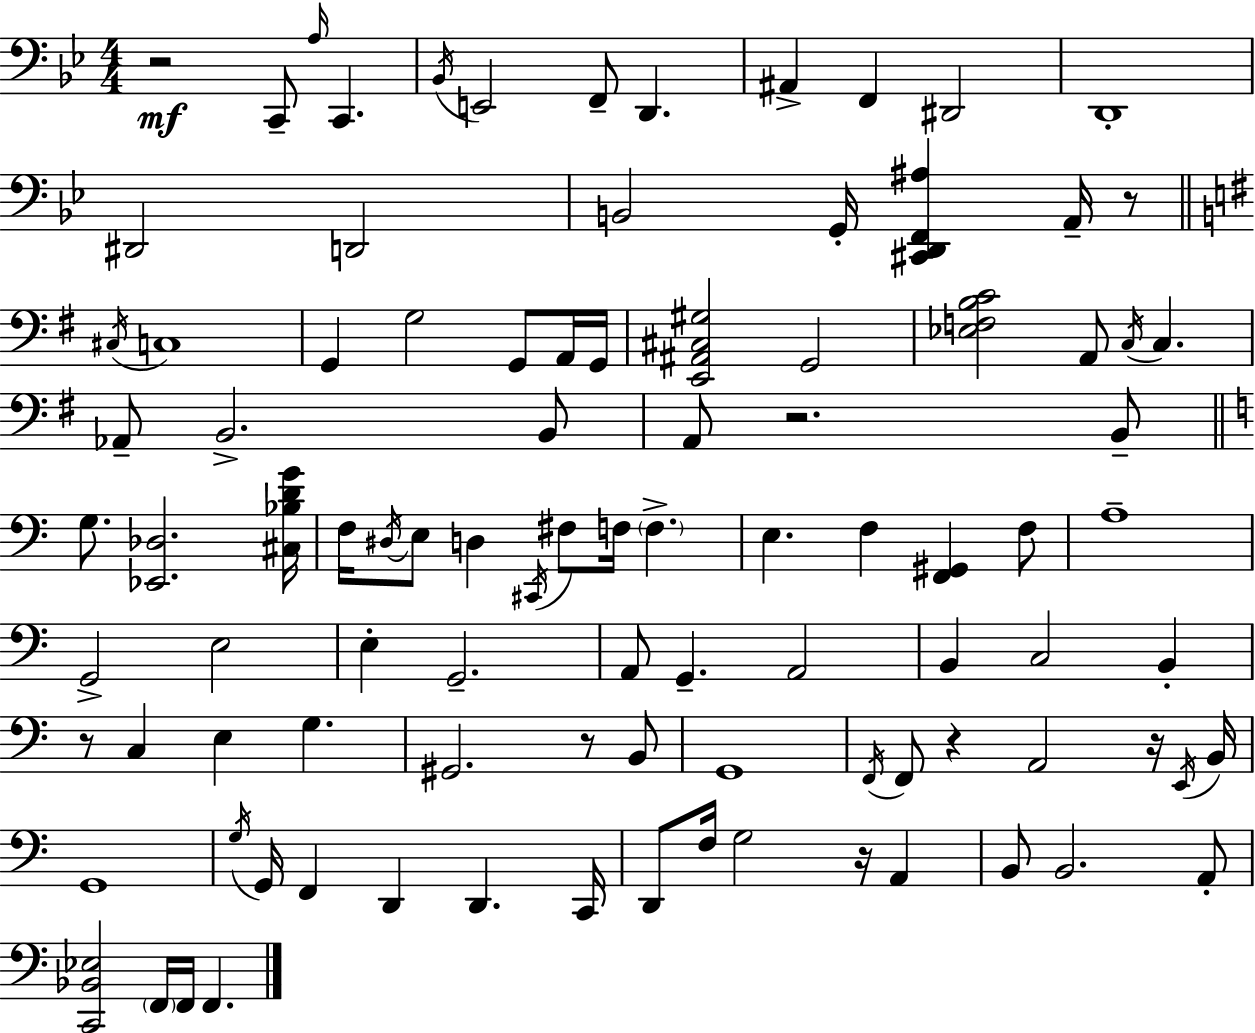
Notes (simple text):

R/h C2/e {A3/s} C2/q. {Bb2/s} E2/h F2/e D2/q. A#2/q F2/q D#2/h D2/w D#2/h D2/h B2/h G2/s [C#2,D2,F2,A#3]/q A2/s R/e {C#3/s} C3/w G2/q G3/h G2/e A2/s G2/s [E2,A#2,C#3,G#3]/h G2/h [Eb3,F3,B3,C4]/h A2/e {C3/s} C3/q. Ab2/e B2/h. B2/e A2/e R/h. B2/e G3/e. [Eb2,Db3]/h. [C#3,Bb3,D4,G4]/s F3/s {D#3/s} E3/e D3/q {C#2/s} F#3/e F3/s F3/q. E3/q. F3/q [F2,G#2]/q F3/e A3/w G2/h E3/h E3/q G2/h. A2/e G2/q. A2/h B2/q C3/h B2/q R/e C3/q E3/q G3/q. G#2/h. R/e B2/e G2/w {F2/s} F2/e R/q A2/h R/s {E2/s} B2/s G2/w {G3/s} G2/s F2/q D2/q D2/q. C2/s D2/e F3/s G3/h R/s A2/q B2/e B2/h. A2/e [C2,Bb2,Eb3]/h F2/s F2/s F2/q.